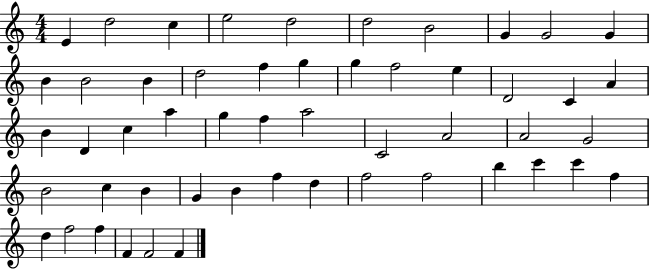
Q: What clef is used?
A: treble